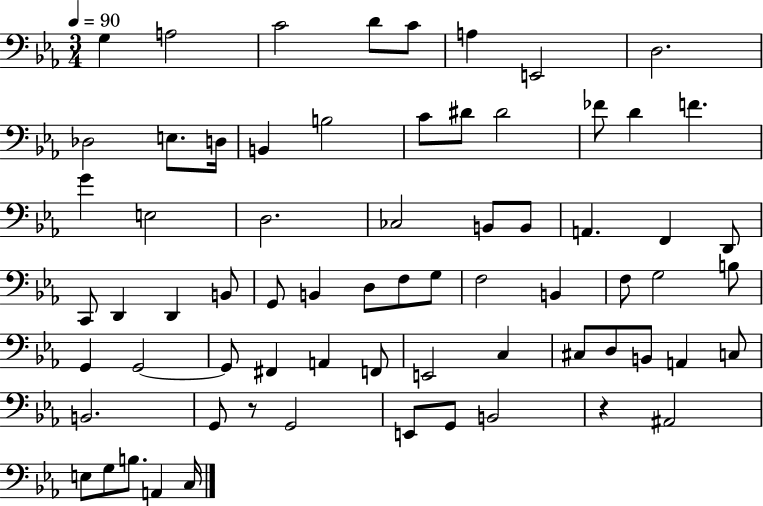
G3/q A3/h C4/h D4/e C4/e A3/q E2/h D3/h. Db3/h E3/e. D3/s B2/q B3/h C4/e D#4/e D#4/h Fb4/e D4/q F4/q. G4/q E3/h D3/h. Cb3/h B2/e B2/e A2/q. F2/q D2/e C2/e D2/q D2/q B2/e G2/e B2/q D3/e F3/e G3/e F3/h B2/q F3/e G3/h B3/e G2/q G2/h G2/e F#2/q A2/q F2/e E2/h C3/q C#3/e D3/e B2/e A2/q C3/e B2/h. G2/e R/e G2/h E2/e G2/e B2/h R/q A#2/h E3/e G3/e B3/e. A2/q C3/s